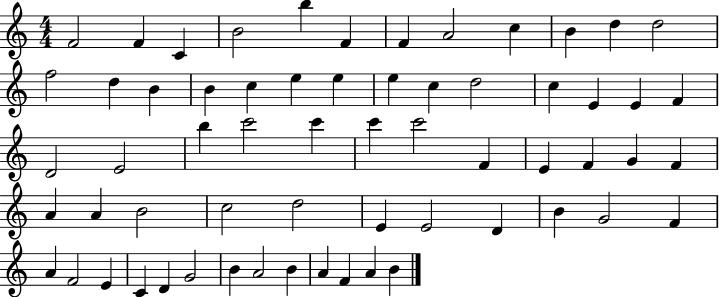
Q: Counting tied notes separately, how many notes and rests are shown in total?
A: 62